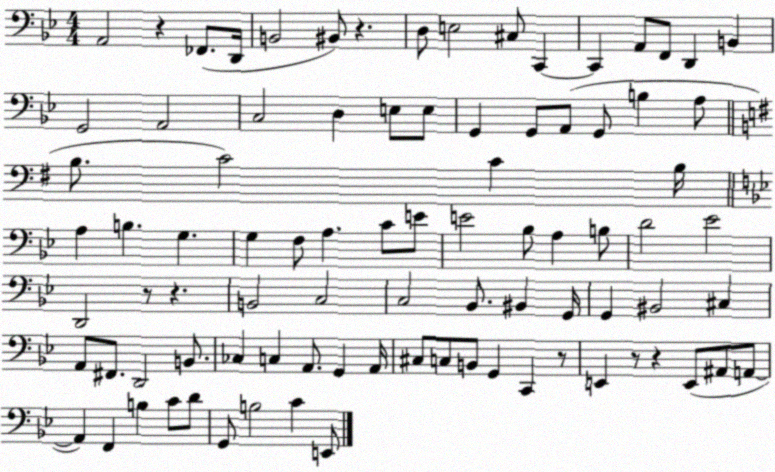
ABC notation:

X:1
T:
M:4/4
L:1/8
K:Bb clef=bass
A,,4 z2 (_F,,3/2 D,,/2 | =B,,4 ^B,,) z3 | D, =E,4 ^C, =C,,2- | C,,2 A,, F,, D,,2 =B,,2 |
G,,4 A,,4 | C,4 D,2 =E, =E, | G,,2 G,, (A,, G,, =B,2 A, ||
K:Em clef=bass
B,3/2 C4) C2 B,/2 ||
K:Bb clef=bass
A,2 =B,3 G,3 | G,2 F, A,3 C =E | =E4 B, A,2 =B, | D4 E4 |
D,,4 z z3 | =B,,4 C,4 | C,4 B,,3/2 ^B,,2 G,,/2 | G,,2 ^B,,4 ^C,2 |
A,, ^F,,3/2 D,,4 =B,,3/2 | _C,2 =C,2 A,,3/2 G,,2 A,,/2 | ^C, =C, =B,, G,,2 =C,,2 z | =E,,2 z z2 (=E,, ^A,, =A,,- |
A,,2) F,,2 =B,2 C D | G,, =B,4 C2 =E,, |]